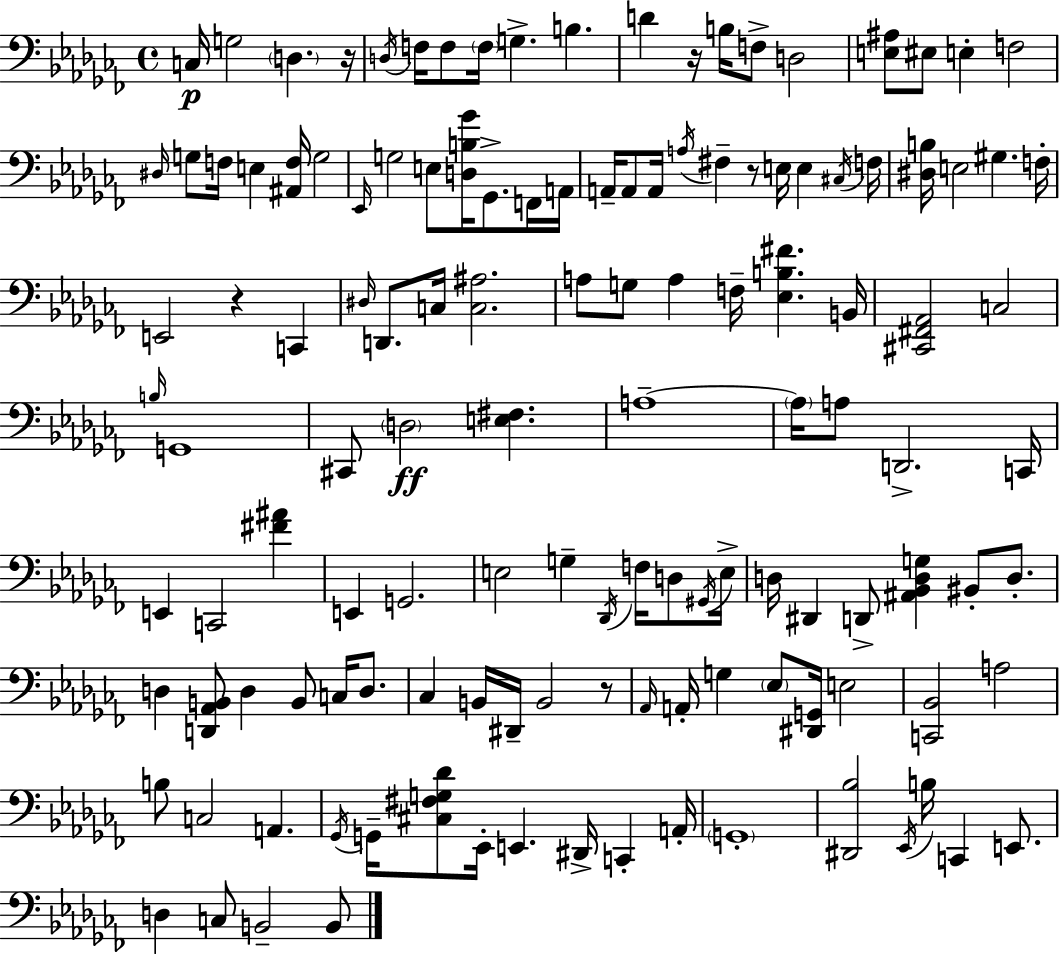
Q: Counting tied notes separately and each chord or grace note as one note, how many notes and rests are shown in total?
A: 129